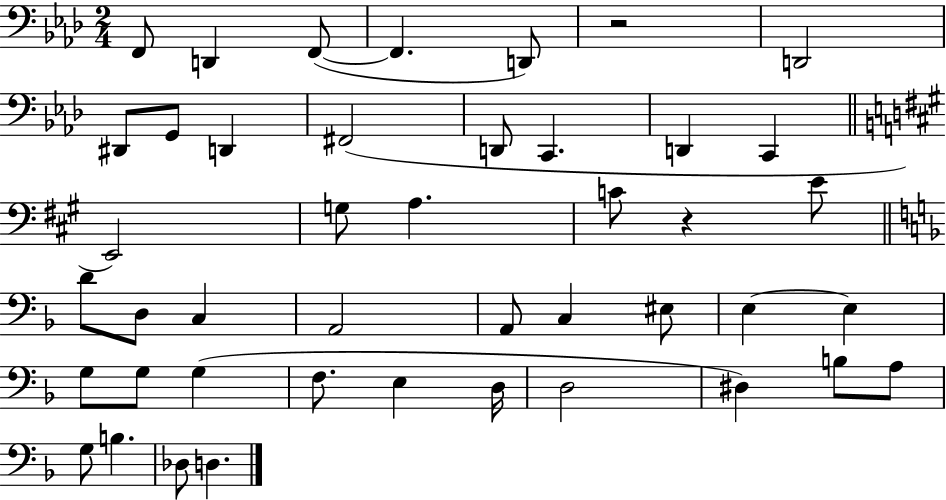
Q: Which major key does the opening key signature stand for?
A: Ab major